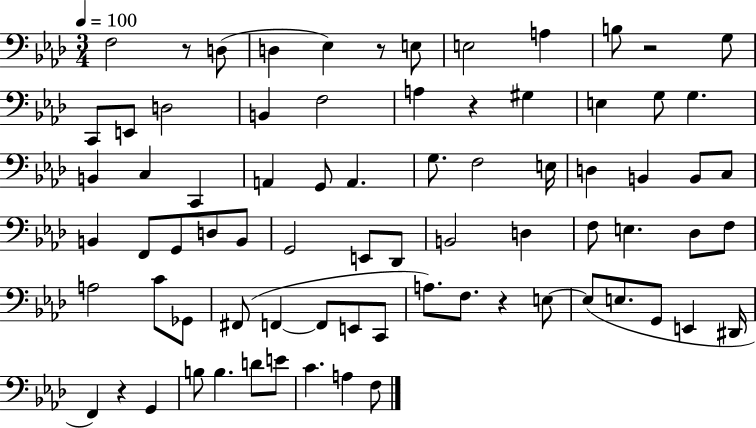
F3/h R/e D3/e D3/q Eb3/q R/e E3/e E3/h A3/q B3/e R/h G3/e C2/e E2/e D3/h B2/q F3/h A3/q R/q G#3/q E3/q G3/e G3/q. B2/q C3/q C2/q A2/q G2/e A2/q. G3/e. F3/h E3/s D3/q B2/q B2/e C3/e B2/q F2/e G2/e D3/e B2/e G2/h E2/e Db2/e B2/h D3/q F3/e E3/q. Db3/e F3/e A3/h C4/e Gb2/e F#2/e F2/q F2/e E2/e C2/e A3/e. F3/e. R/q E3/e E3/e E3/e. G2/e E2/q D#2/s F2/q R/q G2/q B3/e B3/q. D4/e E4/e C4/q. A3/q F3/e